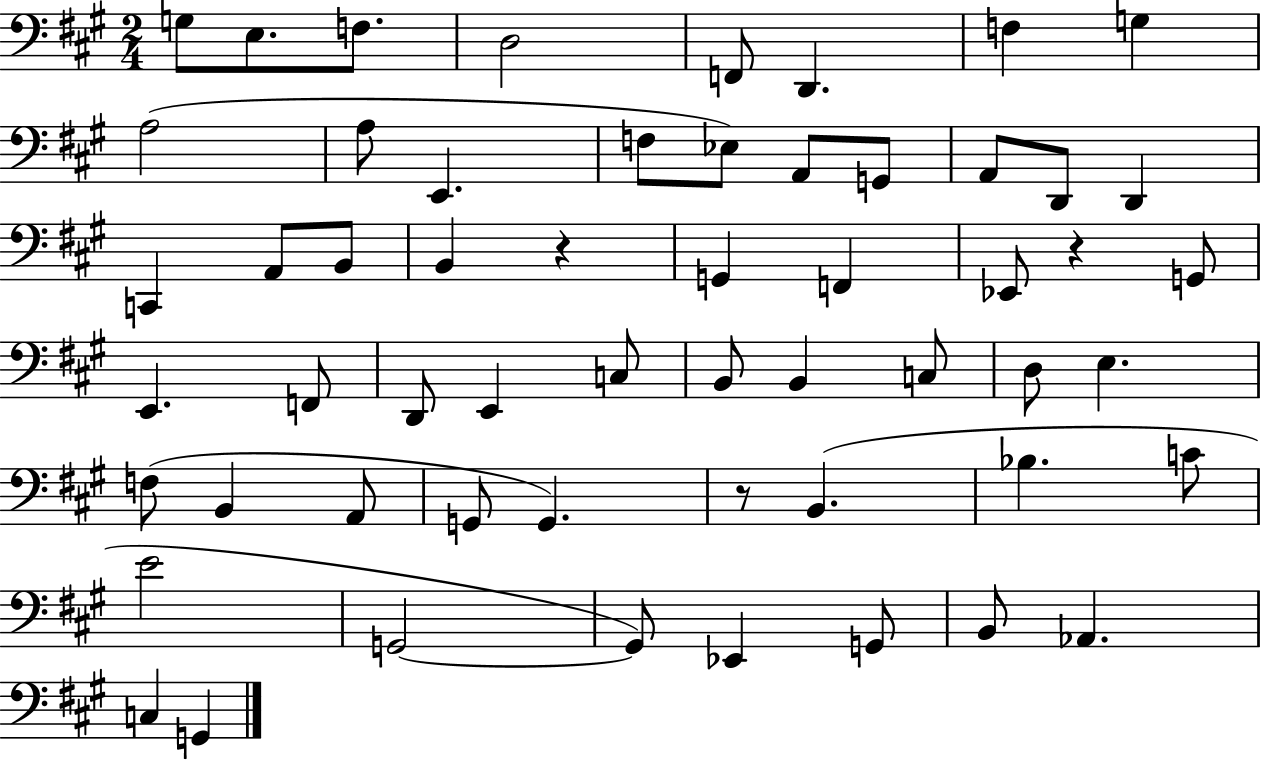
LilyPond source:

{
  \clef bass
  \numericTimeSignature
  \time 2/4
  \key a \major
  g8 e8. f8. | d2 | f,8 d,4. | f4 g4 | \break a2( | a8 e,4. | f8 ees8) a,8 g,8 | a,8 d,8 d,4 | \break c,4 a,8 b,8 | b,4 r4 | g,4 f,4 | ees,8 r4 g,8 | \break e,4. f,8 | d,8 e,4 c8 | b,8 b,4 c8 | d8 e4. | \break f8( b,4 a,8 | g,8 g,4.) | r8 b,4.( | bes4. c'8 | \break e'2 | g,2~ | g,8) ees,4 g,8 | b,8 aes,4. | \break c4 g,4 | \bar "|."
}